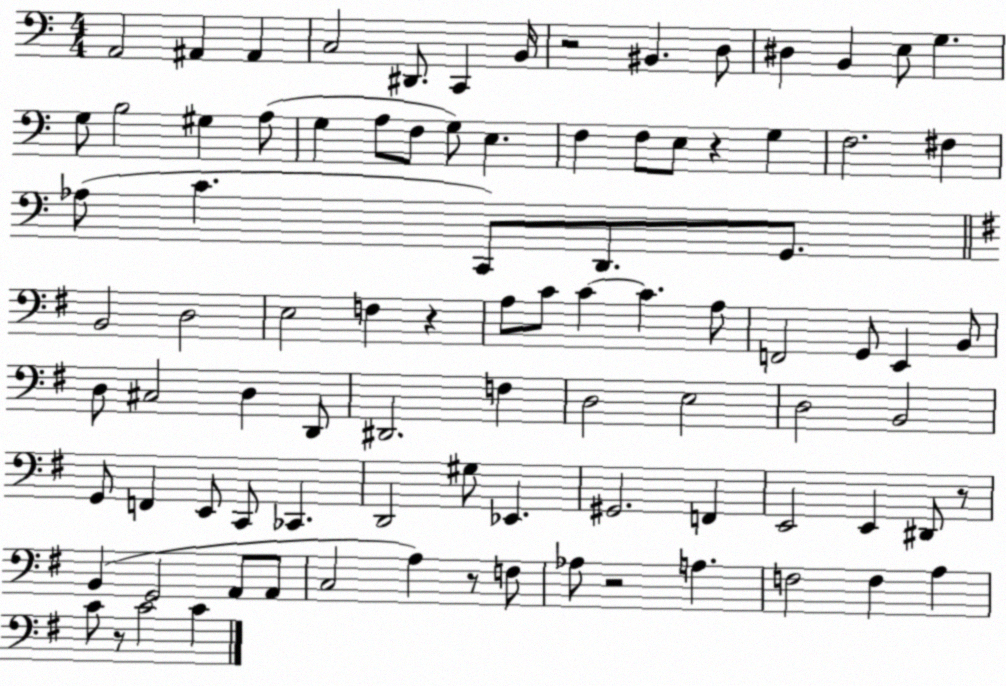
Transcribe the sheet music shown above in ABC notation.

X:1
T:
M:4/4
L:1/8
K:C clef=bass
A,,4 ^A,,2 ^A,,2 | C,4 ^D,,3/2 C,,2 B,,/2 | z4 ^B,,3 D, | ^D,2 B,,2 E, G,3 |
G, B,4 ^G,2 (A, | G,2 A, F, G,) E,3 | F,2 F, E, z2 G,2 | F,6 ^F,2 |
(_A, C3 C,,) D,,3/2 G,,3/2 ||
K:Em clef=bass
B,,4 D,4 | E,4 =F,2 z2 | A, C C2- C3 A, | =F,,4 G,, E,,2 B,, |
D, ^C,4 D,2 D,, | ^D,,6 =F,2 | D,4 E,4 | D,4 B,,4 |
G,, =F,,2 E,, C,, _C,,3 | D,,4 ^G, _E,,3 | ^G,,6 =F,,2 | E,,4 E,,2 ^D,, z |
(B,,2 G,,4 A,, A,, | C,4 A,2) z =F, | _A, z4 =A,3 | =F,4 =F,2 A,2 |
C z C4 C2 |]